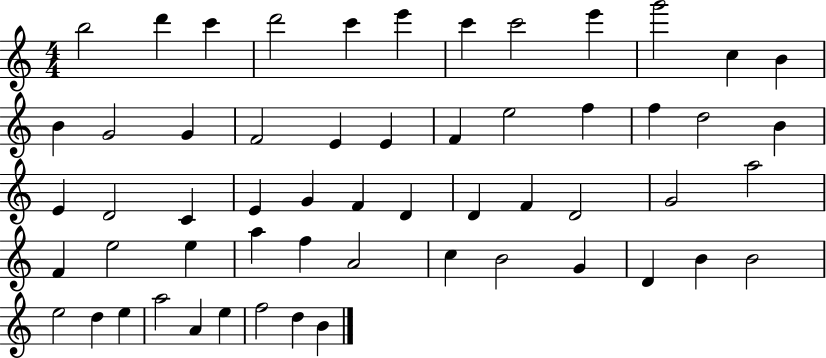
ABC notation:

X:1
T:
M:4/4
L:1/8
K:C
b4 d'2 c'2 | d'4 c'2 e'2 | c'2 c'4 e'2 | g'4 c2 B2 |
B2 G4 G2 | F4 E2 E2 | F2 e4 f2 | f2 d4 B2 |
E2 D4 C2 | E2 G2 F2 D2 | D2 F2 D4 | G4 a4 |
F2 e4 e2 | a2 f2 A4 | c2 B4 G2 | D2 B2 B4 |
e4 d2 e2 | a4 A2 e2 | f4 d2 B2 |]